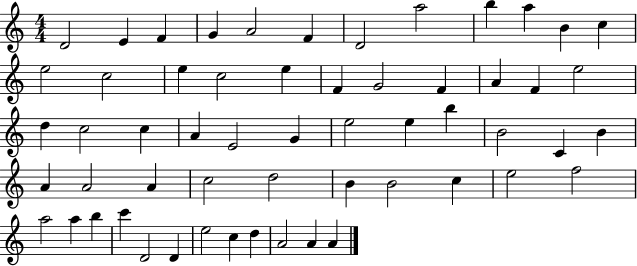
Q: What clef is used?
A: treble